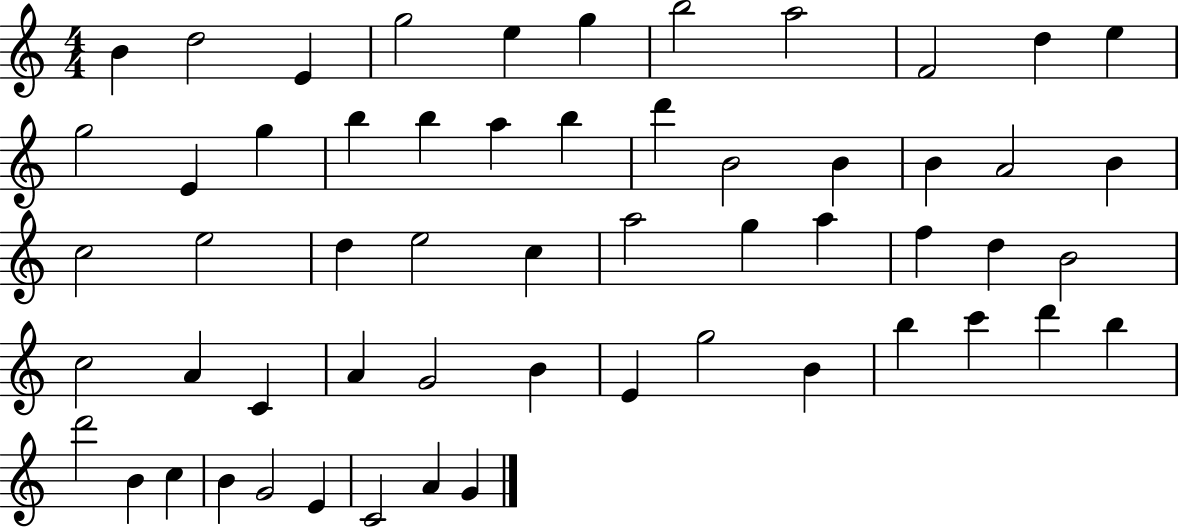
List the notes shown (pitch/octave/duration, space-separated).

B4/q D5/h E4/q G5/h E5/q G5/q B5/h A5/h F4/h D5/q E5/q G5/h E4/q G5/q B5/q B5/q A5/q B5/q D6/q B4/h B4/q B4/q A4/h B4/q C5/h E5/h D5/q E5/h C5/q A5/h G5/q A5/q F5/q D5/q B4/h C5/h A4/q C4/q A4/q G4/h B4/q E4/q G5/h B4/q B5/q C6/q D6/q B5/q D6/h B4/q C5/q B4/q G4/h E4/q C4/h A4/q G4/q